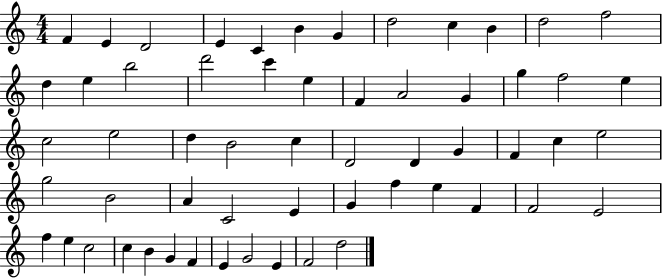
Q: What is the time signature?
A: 4/4